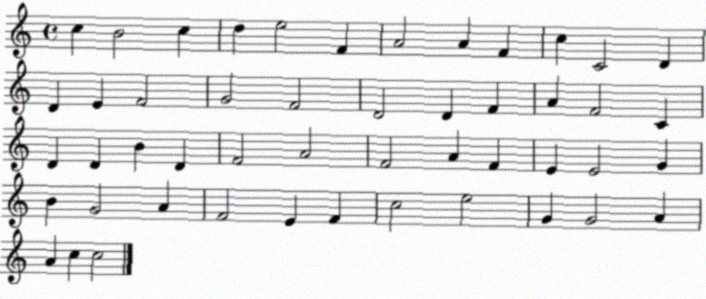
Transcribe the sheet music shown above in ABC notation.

X:1
T:
M:C
L:1/8
K:C
c2 B4 c2 | d2 e4 F2 | A4 A2 F2 | c2 C4 D2 |
D2 E2 F4 | G4 F4 | D4 D2 F2 | A2 F4 C2 |
D2 D2 B2 D2 | F4 A4 | F4 A2 F2 | E2 E4 G2 |
B2 G4 A2 | F4 E2 F2 | c4 e4 | G2 G4 A2 |
A2 c2 c4 |]